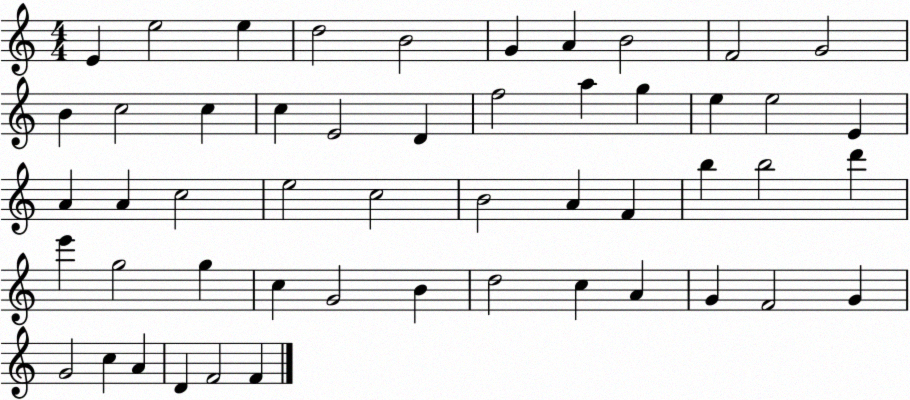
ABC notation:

X:1
T:
M:4/4
L:1/8
K:C
E2 e4 e2 | d4 B4 | G2 A2 B4 | F4 G4 |
B2 c4 c2 | c2 E4 D2 | f4 a2 g2 | e2 e4 E2 |
A2 A2 c4 | e4 c4 | B4 A2 F2 | b2 b4 d'2 |
e'2 g4 g2 | c2 G4 B2 | d4 c2 A2 | G2 F4 G2 |
G4 c2 A2 | D2 F4 F2 |]